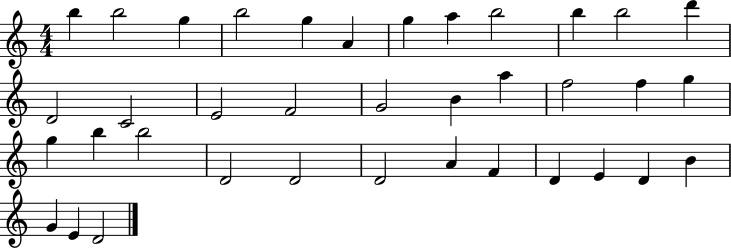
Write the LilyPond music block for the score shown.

{
  \clef treble
  \numericTimeSignature
  \time 4/4
  \key c \major
  b''4 b''2 g''4 | b''2 g''4 a'4 | g''4 a''4 b''2 | b''4 b''2 d'''4 | \break d'2 c'2 | e'2 f'2 | g'2 b'4 a''4 | f''2 f''4 g''4 | \break g''4 b''4 b''2 | d'2 d'2 | d'2 a'4 f'4 | d'4 e'4 d'4 b'4 | \break g'4 e'4 d'2 | \bar "|."
}